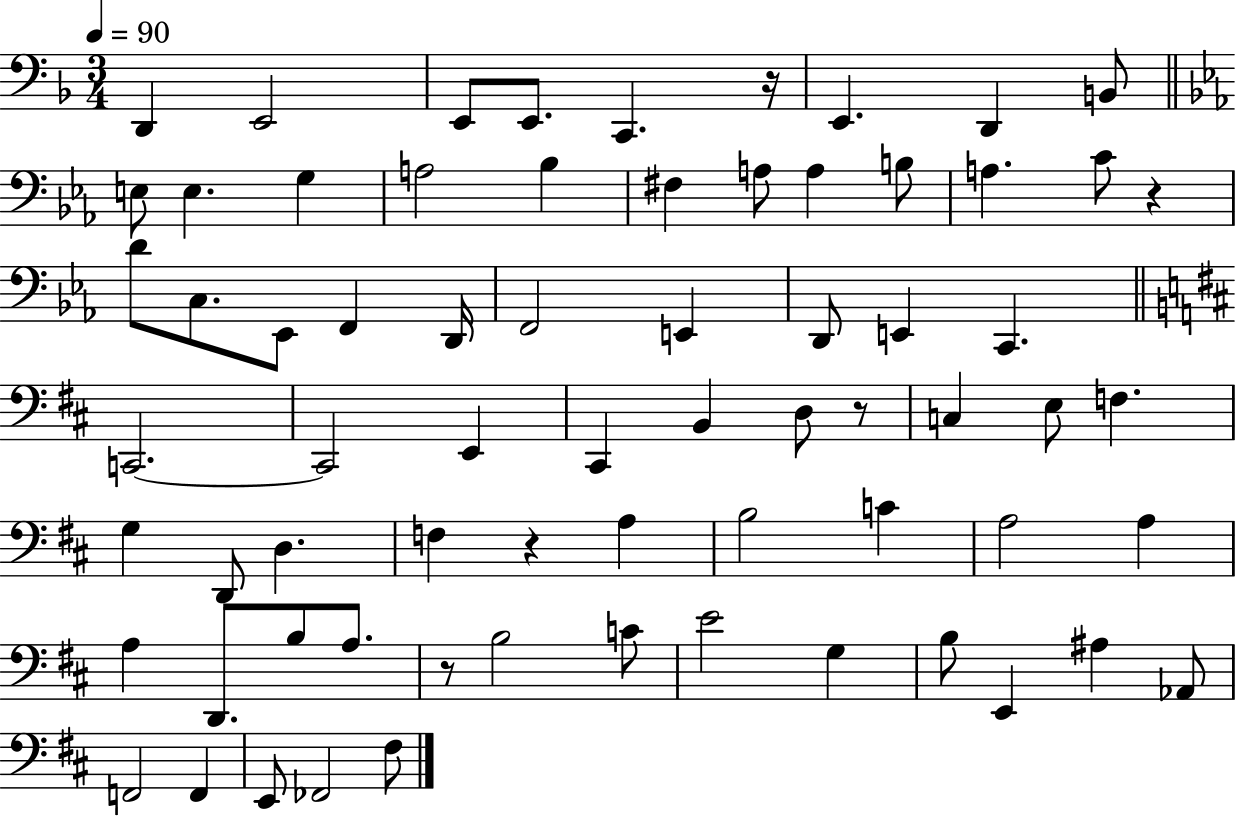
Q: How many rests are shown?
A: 5